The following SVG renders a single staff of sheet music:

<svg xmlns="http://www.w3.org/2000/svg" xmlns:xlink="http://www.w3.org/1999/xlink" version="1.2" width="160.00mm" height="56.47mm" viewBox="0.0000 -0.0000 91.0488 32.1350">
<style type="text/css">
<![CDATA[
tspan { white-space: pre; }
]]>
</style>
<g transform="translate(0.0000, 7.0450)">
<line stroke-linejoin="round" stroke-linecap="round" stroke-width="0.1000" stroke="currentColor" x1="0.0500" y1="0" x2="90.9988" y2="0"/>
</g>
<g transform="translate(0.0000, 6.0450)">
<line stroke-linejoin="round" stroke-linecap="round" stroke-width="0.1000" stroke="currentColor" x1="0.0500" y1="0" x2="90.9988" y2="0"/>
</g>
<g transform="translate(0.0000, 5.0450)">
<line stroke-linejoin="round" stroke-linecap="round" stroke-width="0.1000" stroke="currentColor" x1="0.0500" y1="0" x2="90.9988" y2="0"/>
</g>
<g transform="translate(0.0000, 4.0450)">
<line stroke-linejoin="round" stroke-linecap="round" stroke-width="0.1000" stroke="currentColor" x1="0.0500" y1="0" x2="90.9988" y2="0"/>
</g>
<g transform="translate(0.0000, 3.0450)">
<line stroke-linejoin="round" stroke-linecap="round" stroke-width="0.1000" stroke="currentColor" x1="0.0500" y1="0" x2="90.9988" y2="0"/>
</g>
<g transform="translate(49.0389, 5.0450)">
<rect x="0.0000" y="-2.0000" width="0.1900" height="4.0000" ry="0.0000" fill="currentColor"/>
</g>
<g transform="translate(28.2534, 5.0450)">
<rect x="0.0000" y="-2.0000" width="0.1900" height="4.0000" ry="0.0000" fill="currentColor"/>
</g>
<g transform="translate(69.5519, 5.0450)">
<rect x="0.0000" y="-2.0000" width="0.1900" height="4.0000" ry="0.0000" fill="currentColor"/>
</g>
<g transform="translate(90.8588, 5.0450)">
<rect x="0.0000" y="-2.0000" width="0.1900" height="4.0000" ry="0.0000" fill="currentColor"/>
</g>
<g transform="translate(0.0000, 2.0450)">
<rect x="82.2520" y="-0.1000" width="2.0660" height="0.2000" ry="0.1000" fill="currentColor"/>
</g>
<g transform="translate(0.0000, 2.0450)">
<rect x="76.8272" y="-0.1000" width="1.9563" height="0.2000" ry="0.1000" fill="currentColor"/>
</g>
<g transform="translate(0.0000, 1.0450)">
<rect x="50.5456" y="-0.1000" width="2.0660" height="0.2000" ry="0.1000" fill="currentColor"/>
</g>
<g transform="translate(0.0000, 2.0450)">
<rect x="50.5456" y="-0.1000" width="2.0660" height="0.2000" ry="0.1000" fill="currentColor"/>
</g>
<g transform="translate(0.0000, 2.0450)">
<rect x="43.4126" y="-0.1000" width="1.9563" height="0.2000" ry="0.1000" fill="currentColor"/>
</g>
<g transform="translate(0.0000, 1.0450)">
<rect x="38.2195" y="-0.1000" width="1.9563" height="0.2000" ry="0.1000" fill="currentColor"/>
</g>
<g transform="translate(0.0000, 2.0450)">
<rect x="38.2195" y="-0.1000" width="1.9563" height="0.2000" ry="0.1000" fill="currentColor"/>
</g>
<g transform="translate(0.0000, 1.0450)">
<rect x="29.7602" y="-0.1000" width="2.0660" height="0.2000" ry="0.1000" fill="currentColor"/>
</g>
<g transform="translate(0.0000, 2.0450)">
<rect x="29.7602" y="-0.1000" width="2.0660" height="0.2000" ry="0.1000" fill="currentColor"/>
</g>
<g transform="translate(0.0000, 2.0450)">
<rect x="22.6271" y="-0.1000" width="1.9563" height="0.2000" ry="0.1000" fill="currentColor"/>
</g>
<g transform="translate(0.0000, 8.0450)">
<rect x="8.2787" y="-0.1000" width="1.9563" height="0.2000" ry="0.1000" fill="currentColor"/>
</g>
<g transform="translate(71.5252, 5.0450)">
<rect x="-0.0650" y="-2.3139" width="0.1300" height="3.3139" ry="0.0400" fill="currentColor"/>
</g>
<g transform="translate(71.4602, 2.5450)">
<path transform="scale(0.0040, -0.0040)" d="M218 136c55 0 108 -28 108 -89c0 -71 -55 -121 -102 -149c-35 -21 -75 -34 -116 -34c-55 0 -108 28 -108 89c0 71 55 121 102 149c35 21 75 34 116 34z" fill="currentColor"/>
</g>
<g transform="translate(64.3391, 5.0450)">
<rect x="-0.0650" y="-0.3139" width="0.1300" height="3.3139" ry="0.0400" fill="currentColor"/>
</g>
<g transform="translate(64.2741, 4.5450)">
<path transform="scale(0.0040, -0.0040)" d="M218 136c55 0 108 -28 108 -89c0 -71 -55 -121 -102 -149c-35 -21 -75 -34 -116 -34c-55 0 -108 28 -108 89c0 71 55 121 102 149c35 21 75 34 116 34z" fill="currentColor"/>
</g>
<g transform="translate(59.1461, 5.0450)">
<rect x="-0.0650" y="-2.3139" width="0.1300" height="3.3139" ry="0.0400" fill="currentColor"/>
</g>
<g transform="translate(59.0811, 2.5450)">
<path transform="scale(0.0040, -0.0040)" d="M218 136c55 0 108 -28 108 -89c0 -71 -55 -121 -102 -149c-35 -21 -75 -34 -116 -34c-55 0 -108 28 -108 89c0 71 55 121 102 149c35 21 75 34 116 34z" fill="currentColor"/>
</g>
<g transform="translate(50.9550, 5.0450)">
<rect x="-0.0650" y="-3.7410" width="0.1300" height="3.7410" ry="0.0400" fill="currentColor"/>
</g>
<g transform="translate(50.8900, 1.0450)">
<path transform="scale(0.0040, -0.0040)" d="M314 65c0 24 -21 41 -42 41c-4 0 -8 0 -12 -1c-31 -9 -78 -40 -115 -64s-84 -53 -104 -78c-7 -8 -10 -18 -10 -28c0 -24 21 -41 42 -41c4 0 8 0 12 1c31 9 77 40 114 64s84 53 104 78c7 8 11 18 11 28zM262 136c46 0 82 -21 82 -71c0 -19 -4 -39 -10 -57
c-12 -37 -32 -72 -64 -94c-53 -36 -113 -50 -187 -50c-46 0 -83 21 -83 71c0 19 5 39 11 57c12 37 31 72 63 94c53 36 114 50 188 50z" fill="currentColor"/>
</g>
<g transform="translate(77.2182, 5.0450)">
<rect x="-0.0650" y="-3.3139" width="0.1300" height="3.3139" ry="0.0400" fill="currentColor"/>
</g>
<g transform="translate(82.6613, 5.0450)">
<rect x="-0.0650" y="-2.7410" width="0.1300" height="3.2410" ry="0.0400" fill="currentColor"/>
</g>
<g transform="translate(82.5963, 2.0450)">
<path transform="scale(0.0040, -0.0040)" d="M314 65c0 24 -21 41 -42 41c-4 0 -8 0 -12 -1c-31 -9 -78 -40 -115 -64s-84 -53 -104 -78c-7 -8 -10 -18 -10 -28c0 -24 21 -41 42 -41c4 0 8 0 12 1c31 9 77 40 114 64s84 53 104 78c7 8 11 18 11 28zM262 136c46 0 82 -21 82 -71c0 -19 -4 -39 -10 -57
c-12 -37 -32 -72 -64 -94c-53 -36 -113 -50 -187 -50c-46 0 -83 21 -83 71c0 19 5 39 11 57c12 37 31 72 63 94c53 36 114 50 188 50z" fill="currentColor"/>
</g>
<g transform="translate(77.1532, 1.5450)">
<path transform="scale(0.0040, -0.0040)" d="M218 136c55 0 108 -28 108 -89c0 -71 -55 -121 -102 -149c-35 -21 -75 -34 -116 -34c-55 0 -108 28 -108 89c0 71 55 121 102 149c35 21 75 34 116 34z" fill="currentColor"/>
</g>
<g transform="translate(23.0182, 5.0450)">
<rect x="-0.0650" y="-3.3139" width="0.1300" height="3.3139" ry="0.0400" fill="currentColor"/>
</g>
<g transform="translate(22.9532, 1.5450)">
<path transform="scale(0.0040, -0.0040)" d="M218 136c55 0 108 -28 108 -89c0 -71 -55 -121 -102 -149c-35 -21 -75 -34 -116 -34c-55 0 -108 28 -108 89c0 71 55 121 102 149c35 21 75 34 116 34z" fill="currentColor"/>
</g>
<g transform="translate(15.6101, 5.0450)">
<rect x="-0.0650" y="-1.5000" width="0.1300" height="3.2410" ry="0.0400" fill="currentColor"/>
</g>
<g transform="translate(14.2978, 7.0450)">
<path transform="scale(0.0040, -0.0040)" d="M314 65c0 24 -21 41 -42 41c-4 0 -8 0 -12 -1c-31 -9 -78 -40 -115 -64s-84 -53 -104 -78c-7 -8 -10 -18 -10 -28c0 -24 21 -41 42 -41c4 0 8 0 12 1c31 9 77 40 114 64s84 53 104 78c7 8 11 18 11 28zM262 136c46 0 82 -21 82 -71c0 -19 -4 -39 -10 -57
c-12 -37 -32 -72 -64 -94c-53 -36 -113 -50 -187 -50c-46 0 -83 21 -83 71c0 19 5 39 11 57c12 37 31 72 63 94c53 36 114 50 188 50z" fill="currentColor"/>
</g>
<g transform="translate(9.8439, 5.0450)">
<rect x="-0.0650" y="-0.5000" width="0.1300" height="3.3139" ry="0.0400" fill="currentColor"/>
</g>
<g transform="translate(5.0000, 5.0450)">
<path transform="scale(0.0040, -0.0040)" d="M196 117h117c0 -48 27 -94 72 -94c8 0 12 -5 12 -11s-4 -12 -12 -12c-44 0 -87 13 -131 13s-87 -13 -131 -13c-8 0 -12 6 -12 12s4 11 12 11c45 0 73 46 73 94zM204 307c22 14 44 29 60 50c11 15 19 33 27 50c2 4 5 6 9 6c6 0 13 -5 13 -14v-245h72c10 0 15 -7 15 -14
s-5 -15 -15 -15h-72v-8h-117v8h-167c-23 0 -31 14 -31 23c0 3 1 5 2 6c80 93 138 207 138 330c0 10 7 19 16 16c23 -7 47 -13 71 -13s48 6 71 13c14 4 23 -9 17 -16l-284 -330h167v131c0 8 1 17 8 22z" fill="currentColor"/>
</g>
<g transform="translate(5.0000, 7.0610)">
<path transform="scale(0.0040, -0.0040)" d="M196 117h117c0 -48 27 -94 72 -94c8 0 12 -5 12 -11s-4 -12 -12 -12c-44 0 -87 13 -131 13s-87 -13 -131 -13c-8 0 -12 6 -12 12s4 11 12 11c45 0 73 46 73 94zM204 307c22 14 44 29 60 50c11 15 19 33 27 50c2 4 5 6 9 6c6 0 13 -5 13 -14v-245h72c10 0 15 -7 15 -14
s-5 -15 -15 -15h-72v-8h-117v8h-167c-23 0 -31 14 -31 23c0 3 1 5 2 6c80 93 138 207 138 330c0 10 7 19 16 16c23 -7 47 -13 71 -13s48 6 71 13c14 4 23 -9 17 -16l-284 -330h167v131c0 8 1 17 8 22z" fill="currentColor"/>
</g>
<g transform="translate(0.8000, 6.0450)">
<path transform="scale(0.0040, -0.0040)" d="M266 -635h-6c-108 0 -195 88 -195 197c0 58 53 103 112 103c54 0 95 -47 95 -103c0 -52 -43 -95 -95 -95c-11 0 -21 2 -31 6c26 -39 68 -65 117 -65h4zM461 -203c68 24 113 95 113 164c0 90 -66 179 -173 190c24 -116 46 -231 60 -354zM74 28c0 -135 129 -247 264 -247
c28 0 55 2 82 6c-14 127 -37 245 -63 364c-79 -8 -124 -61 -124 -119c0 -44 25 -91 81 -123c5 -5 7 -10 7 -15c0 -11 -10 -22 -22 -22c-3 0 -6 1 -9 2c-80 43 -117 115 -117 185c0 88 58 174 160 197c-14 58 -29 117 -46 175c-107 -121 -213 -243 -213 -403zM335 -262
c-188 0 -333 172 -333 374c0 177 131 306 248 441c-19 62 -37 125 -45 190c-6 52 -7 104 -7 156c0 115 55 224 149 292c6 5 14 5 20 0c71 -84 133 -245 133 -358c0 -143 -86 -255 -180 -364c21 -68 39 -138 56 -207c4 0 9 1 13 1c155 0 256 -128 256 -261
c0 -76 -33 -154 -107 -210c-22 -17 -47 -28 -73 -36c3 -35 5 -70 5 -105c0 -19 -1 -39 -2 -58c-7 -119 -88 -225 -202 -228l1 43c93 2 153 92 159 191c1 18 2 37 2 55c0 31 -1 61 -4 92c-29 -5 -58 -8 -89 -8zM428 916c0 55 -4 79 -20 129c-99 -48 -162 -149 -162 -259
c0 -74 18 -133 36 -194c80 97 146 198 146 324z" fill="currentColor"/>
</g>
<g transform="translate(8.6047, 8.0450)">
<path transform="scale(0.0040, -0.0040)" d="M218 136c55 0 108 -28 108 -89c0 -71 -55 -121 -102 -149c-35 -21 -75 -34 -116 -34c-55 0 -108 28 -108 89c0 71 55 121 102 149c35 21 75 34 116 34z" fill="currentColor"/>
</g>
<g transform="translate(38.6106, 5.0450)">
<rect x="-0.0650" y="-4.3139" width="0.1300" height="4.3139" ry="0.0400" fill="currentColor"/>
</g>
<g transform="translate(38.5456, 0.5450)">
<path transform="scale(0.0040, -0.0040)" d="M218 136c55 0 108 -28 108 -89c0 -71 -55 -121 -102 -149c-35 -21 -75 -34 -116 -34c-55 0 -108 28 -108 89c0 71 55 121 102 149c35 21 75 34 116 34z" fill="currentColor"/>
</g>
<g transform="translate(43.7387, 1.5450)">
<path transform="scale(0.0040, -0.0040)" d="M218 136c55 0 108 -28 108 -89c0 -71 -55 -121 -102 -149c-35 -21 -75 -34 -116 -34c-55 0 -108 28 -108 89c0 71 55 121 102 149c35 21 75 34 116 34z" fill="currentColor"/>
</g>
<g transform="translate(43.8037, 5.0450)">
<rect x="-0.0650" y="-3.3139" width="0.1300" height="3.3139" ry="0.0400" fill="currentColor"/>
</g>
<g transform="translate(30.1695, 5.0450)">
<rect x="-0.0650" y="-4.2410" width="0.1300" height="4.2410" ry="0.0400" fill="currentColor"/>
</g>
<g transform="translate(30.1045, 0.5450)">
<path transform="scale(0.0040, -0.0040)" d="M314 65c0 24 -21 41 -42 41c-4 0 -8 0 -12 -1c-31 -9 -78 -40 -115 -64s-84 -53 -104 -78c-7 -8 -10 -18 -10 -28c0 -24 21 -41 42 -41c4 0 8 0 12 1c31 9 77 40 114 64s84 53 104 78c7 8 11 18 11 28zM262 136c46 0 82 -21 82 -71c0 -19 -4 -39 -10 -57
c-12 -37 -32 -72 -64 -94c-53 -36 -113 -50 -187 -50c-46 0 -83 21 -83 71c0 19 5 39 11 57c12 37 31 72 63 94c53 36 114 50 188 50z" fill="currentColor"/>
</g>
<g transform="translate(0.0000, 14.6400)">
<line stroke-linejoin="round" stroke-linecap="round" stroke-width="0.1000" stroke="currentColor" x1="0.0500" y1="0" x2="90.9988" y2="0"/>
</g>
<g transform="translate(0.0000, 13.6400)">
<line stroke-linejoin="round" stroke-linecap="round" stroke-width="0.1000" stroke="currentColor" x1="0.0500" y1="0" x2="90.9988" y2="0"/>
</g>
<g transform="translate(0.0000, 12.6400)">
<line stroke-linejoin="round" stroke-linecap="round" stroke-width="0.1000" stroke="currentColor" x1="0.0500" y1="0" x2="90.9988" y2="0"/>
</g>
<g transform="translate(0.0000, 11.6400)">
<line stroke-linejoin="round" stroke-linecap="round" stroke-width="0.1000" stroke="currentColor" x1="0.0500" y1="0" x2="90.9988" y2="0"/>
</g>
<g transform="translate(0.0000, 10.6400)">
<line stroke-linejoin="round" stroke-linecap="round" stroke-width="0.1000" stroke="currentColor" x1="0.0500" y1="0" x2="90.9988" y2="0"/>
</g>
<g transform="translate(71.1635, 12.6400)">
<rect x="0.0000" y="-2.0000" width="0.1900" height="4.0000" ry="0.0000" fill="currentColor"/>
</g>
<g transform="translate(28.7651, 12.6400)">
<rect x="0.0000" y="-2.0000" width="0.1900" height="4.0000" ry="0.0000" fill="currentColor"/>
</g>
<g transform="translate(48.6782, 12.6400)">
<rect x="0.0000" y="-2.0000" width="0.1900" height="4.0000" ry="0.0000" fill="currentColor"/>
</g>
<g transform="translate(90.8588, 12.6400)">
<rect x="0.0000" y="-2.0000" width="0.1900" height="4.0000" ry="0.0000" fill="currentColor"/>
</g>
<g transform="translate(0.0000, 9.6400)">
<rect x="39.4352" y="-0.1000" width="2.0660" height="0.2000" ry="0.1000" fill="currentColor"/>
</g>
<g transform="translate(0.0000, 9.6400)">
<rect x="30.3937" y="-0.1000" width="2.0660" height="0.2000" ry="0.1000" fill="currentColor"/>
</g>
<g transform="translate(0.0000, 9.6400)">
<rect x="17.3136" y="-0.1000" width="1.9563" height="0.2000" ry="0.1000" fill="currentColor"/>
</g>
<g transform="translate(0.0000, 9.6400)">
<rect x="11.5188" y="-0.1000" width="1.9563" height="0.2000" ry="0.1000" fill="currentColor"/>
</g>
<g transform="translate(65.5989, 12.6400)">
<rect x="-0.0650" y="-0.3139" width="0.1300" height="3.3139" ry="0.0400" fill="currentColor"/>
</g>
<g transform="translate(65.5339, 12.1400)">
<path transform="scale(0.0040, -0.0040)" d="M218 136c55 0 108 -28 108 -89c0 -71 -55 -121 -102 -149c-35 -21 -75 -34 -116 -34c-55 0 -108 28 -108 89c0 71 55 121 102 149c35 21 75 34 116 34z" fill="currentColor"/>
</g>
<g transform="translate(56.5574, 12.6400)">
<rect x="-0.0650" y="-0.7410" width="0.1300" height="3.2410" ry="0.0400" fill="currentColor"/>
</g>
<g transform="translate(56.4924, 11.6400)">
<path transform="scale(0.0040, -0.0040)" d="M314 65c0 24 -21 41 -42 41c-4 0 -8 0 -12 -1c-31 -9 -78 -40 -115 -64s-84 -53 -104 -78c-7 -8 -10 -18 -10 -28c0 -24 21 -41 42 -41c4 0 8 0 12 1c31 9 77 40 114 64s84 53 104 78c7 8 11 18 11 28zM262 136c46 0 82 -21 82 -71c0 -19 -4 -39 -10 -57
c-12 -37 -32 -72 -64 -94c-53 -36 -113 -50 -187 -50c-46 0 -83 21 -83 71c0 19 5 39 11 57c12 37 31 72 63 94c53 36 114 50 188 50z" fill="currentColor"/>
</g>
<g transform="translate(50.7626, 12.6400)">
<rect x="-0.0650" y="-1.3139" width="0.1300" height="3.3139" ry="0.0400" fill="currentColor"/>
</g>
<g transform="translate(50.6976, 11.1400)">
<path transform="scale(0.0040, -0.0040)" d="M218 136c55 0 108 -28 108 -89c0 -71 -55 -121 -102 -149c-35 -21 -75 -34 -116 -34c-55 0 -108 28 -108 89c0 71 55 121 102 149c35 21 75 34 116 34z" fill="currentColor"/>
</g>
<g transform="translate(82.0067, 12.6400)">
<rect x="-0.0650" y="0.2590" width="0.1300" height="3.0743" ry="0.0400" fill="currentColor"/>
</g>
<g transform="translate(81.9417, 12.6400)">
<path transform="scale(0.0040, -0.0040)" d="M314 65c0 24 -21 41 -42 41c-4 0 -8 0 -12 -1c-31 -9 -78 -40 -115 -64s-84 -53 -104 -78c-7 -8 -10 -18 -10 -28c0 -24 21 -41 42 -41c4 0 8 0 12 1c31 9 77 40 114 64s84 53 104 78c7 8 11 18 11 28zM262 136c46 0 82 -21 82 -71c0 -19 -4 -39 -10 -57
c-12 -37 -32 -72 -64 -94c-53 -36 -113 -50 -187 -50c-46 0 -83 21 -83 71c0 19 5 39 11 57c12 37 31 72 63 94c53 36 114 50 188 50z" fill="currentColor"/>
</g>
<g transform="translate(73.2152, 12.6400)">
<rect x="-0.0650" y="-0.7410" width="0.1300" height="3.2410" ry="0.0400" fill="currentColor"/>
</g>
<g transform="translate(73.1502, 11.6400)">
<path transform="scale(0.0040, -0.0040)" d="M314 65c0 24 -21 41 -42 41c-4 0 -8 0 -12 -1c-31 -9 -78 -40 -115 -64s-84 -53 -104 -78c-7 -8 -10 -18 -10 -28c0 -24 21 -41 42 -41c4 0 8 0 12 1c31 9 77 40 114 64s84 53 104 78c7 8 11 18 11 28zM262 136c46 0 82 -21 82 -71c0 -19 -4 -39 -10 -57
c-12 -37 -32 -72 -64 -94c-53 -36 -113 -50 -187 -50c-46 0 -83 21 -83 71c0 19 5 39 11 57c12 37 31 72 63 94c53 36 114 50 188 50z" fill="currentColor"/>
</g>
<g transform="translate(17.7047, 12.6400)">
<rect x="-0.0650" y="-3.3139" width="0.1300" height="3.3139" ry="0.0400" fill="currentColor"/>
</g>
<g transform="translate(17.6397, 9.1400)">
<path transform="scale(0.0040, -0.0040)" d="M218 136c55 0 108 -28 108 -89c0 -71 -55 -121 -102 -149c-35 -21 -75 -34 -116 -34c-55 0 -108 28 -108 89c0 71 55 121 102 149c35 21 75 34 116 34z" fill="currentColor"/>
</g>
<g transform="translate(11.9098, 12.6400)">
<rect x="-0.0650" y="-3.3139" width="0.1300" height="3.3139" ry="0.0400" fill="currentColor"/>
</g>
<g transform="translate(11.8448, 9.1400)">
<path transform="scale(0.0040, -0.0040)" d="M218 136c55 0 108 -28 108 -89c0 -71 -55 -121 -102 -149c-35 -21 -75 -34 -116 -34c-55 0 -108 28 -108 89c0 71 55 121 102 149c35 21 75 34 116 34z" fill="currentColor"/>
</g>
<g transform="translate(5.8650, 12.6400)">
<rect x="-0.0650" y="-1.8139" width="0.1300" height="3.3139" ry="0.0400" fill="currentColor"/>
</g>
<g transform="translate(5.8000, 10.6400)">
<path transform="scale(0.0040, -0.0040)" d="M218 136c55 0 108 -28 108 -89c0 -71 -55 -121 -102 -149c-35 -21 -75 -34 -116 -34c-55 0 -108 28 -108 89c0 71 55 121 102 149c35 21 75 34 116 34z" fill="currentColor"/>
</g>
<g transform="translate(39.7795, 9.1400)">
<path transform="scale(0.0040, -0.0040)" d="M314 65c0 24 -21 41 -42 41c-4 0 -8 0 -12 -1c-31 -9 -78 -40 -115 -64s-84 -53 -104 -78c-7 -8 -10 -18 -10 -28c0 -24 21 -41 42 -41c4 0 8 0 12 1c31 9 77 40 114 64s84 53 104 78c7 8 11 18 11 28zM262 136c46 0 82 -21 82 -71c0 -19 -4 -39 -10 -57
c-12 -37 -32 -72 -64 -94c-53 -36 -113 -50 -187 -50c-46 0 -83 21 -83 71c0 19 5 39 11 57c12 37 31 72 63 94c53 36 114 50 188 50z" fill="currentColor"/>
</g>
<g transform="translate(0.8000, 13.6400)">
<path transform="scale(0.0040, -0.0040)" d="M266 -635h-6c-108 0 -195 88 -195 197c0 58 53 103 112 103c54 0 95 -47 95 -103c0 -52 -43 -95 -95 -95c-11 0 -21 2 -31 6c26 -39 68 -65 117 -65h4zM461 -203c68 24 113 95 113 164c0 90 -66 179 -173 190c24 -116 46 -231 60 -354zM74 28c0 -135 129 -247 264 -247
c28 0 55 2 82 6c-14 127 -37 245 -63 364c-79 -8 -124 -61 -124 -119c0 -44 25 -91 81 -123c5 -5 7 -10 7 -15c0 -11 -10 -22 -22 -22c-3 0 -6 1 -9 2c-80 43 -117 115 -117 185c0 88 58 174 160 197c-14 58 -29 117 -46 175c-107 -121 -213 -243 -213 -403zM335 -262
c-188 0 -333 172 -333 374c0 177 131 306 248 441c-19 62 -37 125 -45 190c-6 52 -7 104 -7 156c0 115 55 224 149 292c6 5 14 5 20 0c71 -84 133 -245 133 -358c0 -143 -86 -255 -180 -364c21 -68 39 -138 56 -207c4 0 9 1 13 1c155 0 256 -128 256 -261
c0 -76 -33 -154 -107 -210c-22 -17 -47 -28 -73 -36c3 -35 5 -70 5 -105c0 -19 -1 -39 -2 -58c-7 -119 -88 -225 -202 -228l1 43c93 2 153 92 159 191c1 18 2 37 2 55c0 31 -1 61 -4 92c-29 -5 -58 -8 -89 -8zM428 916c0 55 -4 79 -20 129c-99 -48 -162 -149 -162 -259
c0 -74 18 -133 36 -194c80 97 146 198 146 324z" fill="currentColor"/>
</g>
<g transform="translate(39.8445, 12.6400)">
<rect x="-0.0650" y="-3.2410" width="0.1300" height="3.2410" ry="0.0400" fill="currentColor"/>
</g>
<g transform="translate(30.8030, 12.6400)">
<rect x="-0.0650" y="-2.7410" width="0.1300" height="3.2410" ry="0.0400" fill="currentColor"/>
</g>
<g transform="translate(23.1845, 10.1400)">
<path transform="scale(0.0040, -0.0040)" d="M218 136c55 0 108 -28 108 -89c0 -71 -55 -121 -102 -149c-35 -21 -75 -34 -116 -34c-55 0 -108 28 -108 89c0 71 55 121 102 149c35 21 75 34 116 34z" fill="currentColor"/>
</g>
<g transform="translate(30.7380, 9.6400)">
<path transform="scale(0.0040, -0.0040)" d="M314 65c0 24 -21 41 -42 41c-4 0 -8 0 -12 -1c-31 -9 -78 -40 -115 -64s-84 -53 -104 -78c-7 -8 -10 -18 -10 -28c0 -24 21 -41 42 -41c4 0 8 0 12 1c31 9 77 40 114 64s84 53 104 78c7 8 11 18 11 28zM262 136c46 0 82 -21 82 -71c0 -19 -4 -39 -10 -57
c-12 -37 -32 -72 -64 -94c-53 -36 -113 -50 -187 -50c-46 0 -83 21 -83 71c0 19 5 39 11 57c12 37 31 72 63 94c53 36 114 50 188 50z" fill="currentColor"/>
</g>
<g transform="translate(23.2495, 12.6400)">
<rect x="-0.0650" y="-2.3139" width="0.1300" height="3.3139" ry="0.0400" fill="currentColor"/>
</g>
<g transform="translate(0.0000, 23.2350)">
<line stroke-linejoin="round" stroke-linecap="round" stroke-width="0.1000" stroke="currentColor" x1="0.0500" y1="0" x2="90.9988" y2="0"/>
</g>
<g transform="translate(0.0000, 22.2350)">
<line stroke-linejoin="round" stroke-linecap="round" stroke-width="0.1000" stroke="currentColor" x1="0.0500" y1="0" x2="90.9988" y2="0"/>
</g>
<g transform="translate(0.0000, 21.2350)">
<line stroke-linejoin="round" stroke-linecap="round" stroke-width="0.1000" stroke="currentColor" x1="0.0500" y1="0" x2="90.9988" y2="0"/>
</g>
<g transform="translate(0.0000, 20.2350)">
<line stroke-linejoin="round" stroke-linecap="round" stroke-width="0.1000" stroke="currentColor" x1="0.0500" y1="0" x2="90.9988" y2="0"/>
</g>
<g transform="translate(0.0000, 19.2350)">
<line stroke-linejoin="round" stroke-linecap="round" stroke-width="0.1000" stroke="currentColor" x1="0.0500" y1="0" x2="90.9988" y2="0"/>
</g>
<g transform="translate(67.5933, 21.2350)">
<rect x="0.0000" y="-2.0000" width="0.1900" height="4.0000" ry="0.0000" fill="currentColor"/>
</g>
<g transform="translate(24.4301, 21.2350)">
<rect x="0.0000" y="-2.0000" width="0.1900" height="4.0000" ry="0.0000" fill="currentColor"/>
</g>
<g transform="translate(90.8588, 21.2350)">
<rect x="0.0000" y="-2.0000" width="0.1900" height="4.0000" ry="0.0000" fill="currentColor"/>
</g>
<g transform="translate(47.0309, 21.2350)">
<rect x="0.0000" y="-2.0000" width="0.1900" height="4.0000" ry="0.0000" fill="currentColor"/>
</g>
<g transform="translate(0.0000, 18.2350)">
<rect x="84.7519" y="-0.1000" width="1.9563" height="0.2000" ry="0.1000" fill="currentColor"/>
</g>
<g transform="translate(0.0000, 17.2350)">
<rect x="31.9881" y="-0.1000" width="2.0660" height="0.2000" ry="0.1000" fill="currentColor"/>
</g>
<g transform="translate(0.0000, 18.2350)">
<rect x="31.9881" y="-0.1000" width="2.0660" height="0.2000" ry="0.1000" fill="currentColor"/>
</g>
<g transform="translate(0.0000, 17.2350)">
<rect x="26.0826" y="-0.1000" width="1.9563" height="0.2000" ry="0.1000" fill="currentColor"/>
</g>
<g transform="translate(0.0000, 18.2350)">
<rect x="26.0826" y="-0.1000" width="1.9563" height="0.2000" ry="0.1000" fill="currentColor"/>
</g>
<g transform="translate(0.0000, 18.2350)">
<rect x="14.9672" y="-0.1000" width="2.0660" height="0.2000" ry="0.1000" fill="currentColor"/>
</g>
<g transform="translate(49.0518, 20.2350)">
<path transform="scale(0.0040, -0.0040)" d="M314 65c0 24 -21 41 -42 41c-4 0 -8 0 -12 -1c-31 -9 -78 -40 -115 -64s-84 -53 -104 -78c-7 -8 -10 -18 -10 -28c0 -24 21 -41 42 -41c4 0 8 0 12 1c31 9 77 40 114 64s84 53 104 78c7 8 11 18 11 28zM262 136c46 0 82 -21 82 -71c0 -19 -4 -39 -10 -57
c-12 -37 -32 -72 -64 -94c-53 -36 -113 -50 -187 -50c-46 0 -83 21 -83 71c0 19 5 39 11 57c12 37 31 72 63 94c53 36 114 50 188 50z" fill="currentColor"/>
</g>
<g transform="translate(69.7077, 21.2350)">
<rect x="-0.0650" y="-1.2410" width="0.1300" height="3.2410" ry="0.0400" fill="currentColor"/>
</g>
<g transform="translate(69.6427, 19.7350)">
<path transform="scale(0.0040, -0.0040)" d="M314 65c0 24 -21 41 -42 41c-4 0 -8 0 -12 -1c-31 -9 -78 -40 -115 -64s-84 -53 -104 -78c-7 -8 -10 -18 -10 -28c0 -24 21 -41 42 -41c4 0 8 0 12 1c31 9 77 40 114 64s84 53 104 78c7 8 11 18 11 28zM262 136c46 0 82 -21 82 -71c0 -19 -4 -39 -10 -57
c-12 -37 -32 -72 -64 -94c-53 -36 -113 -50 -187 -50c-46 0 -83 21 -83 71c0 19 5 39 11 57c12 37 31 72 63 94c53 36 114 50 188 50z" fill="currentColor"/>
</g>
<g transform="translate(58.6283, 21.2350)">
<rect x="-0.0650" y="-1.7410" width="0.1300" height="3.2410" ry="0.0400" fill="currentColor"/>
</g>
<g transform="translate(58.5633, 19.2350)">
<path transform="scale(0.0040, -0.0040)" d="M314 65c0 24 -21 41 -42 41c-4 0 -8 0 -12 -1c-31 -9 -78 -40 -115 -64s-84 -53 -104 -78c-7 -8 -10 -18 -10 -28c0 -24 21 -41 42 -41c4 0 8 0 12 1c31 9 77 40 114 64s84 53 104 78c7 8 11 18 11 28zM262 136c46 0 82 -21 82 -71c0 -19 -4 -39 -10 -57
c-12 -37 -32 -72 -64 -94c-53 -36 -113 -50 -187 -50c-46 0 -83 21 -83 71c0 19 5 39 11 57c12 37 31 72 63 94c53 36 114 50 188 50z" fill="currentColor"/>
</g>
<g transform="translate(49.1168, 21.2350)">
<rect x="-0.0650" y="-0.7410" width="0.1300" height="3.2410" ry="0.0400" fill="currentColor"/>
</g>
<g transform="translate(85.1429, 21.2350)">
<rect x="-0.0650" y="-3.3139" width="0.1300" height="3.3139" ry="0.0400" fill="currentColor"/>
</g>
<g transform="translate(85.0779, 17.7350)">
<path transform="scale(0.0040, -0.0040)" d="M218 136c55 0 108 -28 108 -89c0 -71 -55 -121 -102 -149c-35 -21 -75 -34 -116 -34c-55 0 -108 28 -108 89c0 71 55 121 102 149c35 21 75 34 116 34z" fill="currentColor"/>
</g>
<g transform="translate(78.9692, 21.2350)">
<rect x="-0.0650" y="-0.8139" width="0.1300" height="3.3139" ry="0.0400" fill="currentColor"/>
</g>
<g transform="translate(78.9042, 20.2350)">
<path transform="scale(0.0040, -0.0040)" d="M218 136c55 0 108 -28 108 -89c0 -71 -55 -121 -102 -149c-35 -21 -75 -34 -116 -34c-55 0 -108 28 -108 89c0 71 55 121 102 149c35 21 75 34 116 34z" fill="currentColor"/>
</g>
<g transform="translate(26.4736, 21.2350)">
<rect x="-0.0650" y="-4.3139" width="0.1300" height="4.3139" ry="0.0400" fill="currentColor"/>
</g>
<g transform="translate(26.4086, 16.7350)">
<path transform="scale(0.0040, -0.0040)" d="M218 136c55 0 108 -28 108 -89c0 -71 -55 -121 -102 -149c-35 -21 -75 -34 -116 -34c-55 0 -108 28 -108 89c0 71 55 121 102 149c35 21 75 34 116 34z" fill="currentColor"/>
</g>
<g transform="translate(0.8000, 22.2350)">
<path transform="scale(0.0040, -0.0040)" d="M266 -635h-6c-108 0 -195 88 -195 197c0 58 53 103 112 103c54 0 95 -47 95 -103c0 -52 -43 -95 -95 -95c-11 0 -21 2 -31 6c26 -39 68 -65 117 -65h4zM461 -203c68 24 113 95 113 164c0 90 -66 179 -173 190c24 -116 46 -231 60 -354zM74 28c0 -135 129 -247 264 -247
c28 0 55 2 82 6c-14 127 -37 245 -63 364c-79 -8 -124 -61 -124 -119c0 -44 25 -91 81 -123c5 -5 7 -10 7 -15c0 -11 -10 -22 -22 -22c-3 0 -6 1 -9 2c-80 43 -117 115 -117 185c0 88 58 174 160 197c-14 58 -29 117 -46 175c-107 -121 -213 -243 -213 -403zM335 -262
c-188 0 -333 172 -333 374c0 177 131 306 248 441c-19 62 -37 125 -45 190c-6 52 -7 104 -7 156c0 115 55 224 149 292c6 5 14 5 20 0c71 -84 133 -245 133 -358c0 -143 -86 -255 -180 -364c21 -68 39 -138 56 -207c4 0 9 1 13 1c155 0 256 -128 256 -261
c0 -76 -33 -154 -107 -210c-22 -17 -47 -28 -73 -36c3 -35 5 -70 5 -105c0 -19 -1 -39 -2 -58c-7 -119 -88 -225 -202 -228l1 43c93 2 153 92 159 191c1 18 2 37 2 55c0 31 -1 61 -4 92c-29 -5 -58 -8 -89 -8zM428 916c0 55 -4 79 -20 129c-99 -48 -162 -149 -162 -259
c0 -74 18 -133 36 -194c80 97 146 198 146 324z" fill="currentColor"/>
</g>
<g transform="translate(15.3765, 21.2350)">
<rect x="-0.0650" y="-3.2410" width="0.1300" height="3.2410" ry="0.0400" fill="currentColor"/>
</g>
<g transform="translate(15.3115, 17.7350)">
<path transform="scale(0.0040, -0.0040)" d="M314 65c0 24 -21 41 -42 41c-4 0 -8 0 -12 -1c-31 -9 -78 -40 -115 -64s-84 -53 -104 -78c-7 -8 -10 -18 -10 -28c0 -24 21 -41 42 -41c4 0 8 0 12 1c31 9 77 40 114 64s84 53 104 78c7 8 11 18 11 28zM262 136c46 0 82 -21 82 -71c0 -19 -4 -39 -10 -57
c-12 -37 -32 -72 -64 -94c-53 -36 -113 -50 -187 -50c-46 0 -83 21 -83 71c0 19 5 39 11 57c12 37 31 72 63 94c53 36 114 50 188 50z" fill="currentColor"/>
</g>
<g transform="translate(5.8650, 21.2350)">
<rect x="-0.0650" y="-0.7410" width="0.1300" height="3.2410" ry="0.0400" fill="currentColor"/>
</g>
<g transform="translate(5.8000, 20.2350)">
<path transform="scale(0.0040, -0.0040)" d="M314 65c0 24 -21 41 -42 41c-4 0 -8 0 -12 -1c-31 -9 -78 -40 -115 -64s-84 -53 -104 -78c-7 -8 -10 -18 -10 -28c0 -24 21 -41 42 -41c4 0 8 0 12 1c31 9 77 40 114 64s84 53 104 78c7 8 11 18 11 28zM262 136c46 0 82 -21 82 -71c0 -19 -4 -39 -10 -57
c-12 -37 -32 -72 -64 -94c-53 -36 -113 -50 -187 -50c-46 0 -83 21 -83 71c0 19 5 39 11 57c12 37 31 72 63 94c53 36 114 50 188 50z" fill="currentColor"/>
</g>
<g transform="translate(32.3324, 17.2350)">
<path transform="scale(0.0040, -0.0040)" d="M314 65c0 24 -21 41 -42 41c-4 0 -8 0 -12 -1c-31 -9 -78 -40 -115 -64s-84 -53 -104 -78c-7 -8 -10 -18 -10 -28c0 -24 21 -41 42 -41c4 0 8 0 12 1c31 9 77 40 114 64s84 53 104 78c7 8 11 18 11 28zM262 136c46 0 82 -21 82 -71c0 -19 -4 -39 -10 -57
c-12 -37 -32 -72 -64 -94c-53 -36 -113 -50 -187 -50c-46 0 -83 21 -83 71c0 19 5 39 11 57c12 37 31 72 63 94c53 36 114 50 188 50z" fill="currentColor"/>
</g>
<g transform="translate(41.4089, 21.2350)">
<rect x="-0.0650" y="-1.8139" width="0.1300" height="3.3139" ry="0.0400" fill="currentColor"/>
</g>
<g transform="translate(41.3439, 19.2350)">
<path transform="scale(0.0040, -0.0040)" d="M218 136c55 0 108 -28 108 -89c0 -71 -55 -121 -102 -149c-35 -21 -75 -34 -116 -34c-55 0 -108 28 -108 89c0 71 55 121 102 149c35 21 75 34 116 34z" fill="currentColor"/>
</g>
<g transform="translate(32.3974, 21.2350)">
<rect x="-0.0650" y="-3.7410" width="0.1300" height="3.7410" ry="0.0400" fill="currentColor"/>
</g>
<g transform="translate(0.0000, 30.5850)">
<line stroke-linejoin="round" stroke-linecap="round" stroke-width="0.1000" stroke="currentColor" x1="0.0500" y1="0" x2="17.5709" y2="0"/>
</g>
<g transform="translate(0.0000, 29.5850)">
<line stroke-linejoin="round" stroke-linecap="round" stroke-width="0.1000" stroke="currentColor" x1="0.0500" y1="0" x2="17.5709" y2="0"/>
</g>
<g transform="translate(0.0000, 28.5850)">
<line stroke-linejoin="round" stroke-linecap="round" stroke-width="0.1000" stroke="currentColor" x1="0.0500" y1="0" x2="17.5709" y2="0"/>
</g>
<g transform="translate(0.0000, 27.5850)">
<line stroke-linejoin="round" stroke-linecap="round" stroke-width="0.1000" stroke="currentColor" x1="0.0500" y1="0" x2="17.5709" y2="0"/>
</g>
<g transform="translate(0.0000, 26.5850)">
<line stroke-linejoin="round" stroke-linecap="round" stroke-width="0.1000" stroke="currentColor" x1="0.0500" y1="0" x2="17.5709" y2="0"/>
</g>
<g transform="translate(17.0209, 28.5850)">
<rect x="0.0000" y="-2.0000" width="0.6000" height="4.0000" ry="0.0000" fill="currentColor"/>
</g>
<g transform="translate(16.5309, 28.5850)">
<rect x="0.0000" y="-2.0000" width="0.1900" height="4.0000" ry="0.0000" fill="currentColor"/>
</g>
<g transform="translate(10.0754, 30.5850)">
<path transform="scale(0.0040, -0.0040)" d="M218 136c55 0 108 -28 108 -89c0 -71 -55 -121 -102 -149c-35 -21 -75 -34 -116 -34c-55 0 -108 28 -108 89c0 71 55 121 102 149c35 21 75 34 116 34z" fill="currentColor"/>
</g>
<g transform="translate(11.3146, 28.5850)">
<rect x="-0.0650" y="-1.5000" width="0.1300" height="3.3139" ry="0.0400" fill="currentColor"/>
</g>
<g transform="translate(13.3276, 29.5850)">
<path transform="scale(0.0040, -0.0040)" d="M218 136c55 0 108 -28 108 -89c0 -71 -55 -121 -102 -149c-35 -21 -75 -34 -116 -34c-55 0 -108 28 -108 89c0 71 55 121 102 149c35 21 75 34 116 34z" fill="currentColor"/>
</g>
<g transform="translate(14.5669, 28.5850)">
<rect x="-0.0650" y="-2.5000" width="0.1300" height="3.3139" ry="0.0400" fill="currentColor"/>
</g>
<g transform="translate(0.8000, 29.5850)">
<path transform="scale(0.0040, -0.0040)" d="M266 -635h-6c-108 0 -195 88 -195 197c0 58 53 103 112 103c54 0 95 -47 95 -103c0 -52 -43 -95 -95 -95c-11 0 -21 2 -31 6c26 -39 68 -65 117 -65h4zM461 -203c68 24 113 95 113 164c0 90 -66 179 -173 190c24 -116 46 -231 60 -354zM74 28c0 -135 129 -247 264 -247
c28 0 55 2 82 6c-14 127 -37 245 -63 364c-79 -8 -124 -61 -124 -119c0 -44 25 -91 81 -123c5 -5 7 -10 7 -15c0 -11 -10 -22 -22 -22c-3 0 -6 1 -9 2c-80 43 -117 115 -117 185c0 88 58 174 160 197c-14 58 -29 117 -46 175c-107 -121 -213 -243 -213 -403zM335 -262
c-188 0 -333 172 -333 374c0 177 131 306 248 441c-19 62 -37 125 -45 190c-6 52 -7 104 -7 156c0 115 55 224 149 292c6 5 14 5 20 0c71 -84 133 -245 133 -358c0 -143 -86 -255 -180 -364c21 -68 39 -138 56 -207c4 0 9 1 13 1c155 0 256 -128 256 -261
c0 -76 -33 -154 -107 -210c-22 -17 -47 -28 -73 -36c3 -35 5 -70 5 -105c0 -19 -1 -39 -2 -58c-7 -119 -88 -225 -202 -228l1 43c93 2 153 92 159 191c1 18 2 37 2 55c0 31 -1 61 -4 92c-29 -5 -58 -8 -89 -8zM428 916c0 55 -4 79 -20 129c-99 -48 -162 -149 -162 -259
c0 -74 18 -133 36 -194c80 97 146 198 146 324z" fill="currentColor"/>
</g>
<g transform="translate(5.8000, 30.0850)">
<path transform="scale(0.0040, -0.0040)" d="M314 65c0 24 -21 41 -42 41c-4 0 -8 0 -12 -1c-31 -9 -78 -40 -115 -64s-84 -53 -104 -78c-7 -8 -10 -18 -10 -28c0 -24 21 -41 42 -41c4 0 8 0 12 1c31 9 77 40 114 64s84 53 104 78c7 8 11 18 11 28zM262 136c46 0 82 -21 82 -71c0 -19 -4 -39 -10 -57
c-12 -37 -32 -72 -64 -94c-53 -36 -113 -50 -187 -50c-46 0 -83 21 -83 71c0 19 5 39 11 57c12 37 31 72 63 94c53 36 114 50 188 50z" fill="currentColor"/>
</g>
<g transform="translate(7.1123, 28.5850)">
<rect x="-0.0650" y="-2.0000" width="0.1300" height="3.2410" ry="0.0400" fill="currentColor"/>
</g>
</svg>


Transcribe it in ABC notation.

X:1
T:
M:4/4
L:1/8
K:C
C2 E4 b2 | d'4 d'2 b2 | c'4 g2 c2 | g2 b2 a4 |
f2 b2 b2 g2 | a4 b4 | e2 d4 c2 | d4 B4 |
d4 b4 | d'2 c'4 f2 | d4 f4 | e4 d2 b2 |
F4 E2 G2 |]